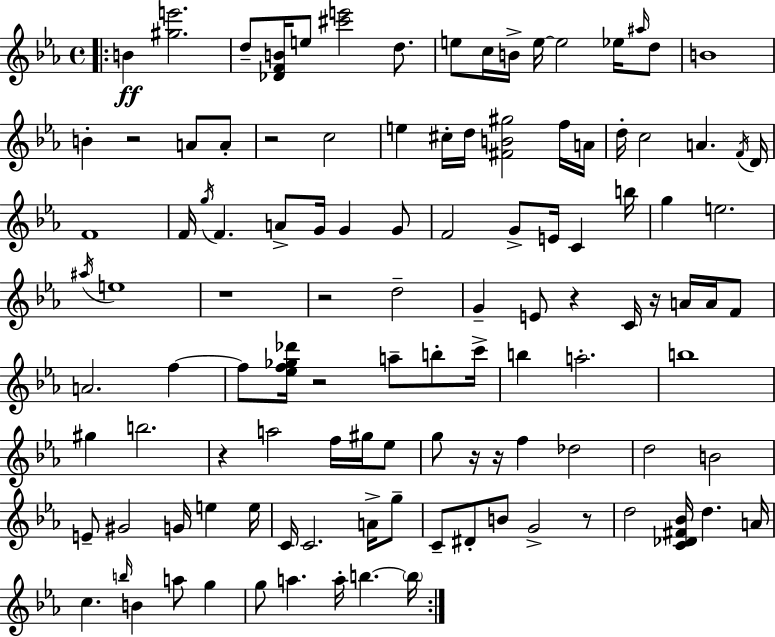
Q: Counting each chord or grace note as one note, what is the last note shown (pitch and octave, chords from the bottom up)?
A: B5